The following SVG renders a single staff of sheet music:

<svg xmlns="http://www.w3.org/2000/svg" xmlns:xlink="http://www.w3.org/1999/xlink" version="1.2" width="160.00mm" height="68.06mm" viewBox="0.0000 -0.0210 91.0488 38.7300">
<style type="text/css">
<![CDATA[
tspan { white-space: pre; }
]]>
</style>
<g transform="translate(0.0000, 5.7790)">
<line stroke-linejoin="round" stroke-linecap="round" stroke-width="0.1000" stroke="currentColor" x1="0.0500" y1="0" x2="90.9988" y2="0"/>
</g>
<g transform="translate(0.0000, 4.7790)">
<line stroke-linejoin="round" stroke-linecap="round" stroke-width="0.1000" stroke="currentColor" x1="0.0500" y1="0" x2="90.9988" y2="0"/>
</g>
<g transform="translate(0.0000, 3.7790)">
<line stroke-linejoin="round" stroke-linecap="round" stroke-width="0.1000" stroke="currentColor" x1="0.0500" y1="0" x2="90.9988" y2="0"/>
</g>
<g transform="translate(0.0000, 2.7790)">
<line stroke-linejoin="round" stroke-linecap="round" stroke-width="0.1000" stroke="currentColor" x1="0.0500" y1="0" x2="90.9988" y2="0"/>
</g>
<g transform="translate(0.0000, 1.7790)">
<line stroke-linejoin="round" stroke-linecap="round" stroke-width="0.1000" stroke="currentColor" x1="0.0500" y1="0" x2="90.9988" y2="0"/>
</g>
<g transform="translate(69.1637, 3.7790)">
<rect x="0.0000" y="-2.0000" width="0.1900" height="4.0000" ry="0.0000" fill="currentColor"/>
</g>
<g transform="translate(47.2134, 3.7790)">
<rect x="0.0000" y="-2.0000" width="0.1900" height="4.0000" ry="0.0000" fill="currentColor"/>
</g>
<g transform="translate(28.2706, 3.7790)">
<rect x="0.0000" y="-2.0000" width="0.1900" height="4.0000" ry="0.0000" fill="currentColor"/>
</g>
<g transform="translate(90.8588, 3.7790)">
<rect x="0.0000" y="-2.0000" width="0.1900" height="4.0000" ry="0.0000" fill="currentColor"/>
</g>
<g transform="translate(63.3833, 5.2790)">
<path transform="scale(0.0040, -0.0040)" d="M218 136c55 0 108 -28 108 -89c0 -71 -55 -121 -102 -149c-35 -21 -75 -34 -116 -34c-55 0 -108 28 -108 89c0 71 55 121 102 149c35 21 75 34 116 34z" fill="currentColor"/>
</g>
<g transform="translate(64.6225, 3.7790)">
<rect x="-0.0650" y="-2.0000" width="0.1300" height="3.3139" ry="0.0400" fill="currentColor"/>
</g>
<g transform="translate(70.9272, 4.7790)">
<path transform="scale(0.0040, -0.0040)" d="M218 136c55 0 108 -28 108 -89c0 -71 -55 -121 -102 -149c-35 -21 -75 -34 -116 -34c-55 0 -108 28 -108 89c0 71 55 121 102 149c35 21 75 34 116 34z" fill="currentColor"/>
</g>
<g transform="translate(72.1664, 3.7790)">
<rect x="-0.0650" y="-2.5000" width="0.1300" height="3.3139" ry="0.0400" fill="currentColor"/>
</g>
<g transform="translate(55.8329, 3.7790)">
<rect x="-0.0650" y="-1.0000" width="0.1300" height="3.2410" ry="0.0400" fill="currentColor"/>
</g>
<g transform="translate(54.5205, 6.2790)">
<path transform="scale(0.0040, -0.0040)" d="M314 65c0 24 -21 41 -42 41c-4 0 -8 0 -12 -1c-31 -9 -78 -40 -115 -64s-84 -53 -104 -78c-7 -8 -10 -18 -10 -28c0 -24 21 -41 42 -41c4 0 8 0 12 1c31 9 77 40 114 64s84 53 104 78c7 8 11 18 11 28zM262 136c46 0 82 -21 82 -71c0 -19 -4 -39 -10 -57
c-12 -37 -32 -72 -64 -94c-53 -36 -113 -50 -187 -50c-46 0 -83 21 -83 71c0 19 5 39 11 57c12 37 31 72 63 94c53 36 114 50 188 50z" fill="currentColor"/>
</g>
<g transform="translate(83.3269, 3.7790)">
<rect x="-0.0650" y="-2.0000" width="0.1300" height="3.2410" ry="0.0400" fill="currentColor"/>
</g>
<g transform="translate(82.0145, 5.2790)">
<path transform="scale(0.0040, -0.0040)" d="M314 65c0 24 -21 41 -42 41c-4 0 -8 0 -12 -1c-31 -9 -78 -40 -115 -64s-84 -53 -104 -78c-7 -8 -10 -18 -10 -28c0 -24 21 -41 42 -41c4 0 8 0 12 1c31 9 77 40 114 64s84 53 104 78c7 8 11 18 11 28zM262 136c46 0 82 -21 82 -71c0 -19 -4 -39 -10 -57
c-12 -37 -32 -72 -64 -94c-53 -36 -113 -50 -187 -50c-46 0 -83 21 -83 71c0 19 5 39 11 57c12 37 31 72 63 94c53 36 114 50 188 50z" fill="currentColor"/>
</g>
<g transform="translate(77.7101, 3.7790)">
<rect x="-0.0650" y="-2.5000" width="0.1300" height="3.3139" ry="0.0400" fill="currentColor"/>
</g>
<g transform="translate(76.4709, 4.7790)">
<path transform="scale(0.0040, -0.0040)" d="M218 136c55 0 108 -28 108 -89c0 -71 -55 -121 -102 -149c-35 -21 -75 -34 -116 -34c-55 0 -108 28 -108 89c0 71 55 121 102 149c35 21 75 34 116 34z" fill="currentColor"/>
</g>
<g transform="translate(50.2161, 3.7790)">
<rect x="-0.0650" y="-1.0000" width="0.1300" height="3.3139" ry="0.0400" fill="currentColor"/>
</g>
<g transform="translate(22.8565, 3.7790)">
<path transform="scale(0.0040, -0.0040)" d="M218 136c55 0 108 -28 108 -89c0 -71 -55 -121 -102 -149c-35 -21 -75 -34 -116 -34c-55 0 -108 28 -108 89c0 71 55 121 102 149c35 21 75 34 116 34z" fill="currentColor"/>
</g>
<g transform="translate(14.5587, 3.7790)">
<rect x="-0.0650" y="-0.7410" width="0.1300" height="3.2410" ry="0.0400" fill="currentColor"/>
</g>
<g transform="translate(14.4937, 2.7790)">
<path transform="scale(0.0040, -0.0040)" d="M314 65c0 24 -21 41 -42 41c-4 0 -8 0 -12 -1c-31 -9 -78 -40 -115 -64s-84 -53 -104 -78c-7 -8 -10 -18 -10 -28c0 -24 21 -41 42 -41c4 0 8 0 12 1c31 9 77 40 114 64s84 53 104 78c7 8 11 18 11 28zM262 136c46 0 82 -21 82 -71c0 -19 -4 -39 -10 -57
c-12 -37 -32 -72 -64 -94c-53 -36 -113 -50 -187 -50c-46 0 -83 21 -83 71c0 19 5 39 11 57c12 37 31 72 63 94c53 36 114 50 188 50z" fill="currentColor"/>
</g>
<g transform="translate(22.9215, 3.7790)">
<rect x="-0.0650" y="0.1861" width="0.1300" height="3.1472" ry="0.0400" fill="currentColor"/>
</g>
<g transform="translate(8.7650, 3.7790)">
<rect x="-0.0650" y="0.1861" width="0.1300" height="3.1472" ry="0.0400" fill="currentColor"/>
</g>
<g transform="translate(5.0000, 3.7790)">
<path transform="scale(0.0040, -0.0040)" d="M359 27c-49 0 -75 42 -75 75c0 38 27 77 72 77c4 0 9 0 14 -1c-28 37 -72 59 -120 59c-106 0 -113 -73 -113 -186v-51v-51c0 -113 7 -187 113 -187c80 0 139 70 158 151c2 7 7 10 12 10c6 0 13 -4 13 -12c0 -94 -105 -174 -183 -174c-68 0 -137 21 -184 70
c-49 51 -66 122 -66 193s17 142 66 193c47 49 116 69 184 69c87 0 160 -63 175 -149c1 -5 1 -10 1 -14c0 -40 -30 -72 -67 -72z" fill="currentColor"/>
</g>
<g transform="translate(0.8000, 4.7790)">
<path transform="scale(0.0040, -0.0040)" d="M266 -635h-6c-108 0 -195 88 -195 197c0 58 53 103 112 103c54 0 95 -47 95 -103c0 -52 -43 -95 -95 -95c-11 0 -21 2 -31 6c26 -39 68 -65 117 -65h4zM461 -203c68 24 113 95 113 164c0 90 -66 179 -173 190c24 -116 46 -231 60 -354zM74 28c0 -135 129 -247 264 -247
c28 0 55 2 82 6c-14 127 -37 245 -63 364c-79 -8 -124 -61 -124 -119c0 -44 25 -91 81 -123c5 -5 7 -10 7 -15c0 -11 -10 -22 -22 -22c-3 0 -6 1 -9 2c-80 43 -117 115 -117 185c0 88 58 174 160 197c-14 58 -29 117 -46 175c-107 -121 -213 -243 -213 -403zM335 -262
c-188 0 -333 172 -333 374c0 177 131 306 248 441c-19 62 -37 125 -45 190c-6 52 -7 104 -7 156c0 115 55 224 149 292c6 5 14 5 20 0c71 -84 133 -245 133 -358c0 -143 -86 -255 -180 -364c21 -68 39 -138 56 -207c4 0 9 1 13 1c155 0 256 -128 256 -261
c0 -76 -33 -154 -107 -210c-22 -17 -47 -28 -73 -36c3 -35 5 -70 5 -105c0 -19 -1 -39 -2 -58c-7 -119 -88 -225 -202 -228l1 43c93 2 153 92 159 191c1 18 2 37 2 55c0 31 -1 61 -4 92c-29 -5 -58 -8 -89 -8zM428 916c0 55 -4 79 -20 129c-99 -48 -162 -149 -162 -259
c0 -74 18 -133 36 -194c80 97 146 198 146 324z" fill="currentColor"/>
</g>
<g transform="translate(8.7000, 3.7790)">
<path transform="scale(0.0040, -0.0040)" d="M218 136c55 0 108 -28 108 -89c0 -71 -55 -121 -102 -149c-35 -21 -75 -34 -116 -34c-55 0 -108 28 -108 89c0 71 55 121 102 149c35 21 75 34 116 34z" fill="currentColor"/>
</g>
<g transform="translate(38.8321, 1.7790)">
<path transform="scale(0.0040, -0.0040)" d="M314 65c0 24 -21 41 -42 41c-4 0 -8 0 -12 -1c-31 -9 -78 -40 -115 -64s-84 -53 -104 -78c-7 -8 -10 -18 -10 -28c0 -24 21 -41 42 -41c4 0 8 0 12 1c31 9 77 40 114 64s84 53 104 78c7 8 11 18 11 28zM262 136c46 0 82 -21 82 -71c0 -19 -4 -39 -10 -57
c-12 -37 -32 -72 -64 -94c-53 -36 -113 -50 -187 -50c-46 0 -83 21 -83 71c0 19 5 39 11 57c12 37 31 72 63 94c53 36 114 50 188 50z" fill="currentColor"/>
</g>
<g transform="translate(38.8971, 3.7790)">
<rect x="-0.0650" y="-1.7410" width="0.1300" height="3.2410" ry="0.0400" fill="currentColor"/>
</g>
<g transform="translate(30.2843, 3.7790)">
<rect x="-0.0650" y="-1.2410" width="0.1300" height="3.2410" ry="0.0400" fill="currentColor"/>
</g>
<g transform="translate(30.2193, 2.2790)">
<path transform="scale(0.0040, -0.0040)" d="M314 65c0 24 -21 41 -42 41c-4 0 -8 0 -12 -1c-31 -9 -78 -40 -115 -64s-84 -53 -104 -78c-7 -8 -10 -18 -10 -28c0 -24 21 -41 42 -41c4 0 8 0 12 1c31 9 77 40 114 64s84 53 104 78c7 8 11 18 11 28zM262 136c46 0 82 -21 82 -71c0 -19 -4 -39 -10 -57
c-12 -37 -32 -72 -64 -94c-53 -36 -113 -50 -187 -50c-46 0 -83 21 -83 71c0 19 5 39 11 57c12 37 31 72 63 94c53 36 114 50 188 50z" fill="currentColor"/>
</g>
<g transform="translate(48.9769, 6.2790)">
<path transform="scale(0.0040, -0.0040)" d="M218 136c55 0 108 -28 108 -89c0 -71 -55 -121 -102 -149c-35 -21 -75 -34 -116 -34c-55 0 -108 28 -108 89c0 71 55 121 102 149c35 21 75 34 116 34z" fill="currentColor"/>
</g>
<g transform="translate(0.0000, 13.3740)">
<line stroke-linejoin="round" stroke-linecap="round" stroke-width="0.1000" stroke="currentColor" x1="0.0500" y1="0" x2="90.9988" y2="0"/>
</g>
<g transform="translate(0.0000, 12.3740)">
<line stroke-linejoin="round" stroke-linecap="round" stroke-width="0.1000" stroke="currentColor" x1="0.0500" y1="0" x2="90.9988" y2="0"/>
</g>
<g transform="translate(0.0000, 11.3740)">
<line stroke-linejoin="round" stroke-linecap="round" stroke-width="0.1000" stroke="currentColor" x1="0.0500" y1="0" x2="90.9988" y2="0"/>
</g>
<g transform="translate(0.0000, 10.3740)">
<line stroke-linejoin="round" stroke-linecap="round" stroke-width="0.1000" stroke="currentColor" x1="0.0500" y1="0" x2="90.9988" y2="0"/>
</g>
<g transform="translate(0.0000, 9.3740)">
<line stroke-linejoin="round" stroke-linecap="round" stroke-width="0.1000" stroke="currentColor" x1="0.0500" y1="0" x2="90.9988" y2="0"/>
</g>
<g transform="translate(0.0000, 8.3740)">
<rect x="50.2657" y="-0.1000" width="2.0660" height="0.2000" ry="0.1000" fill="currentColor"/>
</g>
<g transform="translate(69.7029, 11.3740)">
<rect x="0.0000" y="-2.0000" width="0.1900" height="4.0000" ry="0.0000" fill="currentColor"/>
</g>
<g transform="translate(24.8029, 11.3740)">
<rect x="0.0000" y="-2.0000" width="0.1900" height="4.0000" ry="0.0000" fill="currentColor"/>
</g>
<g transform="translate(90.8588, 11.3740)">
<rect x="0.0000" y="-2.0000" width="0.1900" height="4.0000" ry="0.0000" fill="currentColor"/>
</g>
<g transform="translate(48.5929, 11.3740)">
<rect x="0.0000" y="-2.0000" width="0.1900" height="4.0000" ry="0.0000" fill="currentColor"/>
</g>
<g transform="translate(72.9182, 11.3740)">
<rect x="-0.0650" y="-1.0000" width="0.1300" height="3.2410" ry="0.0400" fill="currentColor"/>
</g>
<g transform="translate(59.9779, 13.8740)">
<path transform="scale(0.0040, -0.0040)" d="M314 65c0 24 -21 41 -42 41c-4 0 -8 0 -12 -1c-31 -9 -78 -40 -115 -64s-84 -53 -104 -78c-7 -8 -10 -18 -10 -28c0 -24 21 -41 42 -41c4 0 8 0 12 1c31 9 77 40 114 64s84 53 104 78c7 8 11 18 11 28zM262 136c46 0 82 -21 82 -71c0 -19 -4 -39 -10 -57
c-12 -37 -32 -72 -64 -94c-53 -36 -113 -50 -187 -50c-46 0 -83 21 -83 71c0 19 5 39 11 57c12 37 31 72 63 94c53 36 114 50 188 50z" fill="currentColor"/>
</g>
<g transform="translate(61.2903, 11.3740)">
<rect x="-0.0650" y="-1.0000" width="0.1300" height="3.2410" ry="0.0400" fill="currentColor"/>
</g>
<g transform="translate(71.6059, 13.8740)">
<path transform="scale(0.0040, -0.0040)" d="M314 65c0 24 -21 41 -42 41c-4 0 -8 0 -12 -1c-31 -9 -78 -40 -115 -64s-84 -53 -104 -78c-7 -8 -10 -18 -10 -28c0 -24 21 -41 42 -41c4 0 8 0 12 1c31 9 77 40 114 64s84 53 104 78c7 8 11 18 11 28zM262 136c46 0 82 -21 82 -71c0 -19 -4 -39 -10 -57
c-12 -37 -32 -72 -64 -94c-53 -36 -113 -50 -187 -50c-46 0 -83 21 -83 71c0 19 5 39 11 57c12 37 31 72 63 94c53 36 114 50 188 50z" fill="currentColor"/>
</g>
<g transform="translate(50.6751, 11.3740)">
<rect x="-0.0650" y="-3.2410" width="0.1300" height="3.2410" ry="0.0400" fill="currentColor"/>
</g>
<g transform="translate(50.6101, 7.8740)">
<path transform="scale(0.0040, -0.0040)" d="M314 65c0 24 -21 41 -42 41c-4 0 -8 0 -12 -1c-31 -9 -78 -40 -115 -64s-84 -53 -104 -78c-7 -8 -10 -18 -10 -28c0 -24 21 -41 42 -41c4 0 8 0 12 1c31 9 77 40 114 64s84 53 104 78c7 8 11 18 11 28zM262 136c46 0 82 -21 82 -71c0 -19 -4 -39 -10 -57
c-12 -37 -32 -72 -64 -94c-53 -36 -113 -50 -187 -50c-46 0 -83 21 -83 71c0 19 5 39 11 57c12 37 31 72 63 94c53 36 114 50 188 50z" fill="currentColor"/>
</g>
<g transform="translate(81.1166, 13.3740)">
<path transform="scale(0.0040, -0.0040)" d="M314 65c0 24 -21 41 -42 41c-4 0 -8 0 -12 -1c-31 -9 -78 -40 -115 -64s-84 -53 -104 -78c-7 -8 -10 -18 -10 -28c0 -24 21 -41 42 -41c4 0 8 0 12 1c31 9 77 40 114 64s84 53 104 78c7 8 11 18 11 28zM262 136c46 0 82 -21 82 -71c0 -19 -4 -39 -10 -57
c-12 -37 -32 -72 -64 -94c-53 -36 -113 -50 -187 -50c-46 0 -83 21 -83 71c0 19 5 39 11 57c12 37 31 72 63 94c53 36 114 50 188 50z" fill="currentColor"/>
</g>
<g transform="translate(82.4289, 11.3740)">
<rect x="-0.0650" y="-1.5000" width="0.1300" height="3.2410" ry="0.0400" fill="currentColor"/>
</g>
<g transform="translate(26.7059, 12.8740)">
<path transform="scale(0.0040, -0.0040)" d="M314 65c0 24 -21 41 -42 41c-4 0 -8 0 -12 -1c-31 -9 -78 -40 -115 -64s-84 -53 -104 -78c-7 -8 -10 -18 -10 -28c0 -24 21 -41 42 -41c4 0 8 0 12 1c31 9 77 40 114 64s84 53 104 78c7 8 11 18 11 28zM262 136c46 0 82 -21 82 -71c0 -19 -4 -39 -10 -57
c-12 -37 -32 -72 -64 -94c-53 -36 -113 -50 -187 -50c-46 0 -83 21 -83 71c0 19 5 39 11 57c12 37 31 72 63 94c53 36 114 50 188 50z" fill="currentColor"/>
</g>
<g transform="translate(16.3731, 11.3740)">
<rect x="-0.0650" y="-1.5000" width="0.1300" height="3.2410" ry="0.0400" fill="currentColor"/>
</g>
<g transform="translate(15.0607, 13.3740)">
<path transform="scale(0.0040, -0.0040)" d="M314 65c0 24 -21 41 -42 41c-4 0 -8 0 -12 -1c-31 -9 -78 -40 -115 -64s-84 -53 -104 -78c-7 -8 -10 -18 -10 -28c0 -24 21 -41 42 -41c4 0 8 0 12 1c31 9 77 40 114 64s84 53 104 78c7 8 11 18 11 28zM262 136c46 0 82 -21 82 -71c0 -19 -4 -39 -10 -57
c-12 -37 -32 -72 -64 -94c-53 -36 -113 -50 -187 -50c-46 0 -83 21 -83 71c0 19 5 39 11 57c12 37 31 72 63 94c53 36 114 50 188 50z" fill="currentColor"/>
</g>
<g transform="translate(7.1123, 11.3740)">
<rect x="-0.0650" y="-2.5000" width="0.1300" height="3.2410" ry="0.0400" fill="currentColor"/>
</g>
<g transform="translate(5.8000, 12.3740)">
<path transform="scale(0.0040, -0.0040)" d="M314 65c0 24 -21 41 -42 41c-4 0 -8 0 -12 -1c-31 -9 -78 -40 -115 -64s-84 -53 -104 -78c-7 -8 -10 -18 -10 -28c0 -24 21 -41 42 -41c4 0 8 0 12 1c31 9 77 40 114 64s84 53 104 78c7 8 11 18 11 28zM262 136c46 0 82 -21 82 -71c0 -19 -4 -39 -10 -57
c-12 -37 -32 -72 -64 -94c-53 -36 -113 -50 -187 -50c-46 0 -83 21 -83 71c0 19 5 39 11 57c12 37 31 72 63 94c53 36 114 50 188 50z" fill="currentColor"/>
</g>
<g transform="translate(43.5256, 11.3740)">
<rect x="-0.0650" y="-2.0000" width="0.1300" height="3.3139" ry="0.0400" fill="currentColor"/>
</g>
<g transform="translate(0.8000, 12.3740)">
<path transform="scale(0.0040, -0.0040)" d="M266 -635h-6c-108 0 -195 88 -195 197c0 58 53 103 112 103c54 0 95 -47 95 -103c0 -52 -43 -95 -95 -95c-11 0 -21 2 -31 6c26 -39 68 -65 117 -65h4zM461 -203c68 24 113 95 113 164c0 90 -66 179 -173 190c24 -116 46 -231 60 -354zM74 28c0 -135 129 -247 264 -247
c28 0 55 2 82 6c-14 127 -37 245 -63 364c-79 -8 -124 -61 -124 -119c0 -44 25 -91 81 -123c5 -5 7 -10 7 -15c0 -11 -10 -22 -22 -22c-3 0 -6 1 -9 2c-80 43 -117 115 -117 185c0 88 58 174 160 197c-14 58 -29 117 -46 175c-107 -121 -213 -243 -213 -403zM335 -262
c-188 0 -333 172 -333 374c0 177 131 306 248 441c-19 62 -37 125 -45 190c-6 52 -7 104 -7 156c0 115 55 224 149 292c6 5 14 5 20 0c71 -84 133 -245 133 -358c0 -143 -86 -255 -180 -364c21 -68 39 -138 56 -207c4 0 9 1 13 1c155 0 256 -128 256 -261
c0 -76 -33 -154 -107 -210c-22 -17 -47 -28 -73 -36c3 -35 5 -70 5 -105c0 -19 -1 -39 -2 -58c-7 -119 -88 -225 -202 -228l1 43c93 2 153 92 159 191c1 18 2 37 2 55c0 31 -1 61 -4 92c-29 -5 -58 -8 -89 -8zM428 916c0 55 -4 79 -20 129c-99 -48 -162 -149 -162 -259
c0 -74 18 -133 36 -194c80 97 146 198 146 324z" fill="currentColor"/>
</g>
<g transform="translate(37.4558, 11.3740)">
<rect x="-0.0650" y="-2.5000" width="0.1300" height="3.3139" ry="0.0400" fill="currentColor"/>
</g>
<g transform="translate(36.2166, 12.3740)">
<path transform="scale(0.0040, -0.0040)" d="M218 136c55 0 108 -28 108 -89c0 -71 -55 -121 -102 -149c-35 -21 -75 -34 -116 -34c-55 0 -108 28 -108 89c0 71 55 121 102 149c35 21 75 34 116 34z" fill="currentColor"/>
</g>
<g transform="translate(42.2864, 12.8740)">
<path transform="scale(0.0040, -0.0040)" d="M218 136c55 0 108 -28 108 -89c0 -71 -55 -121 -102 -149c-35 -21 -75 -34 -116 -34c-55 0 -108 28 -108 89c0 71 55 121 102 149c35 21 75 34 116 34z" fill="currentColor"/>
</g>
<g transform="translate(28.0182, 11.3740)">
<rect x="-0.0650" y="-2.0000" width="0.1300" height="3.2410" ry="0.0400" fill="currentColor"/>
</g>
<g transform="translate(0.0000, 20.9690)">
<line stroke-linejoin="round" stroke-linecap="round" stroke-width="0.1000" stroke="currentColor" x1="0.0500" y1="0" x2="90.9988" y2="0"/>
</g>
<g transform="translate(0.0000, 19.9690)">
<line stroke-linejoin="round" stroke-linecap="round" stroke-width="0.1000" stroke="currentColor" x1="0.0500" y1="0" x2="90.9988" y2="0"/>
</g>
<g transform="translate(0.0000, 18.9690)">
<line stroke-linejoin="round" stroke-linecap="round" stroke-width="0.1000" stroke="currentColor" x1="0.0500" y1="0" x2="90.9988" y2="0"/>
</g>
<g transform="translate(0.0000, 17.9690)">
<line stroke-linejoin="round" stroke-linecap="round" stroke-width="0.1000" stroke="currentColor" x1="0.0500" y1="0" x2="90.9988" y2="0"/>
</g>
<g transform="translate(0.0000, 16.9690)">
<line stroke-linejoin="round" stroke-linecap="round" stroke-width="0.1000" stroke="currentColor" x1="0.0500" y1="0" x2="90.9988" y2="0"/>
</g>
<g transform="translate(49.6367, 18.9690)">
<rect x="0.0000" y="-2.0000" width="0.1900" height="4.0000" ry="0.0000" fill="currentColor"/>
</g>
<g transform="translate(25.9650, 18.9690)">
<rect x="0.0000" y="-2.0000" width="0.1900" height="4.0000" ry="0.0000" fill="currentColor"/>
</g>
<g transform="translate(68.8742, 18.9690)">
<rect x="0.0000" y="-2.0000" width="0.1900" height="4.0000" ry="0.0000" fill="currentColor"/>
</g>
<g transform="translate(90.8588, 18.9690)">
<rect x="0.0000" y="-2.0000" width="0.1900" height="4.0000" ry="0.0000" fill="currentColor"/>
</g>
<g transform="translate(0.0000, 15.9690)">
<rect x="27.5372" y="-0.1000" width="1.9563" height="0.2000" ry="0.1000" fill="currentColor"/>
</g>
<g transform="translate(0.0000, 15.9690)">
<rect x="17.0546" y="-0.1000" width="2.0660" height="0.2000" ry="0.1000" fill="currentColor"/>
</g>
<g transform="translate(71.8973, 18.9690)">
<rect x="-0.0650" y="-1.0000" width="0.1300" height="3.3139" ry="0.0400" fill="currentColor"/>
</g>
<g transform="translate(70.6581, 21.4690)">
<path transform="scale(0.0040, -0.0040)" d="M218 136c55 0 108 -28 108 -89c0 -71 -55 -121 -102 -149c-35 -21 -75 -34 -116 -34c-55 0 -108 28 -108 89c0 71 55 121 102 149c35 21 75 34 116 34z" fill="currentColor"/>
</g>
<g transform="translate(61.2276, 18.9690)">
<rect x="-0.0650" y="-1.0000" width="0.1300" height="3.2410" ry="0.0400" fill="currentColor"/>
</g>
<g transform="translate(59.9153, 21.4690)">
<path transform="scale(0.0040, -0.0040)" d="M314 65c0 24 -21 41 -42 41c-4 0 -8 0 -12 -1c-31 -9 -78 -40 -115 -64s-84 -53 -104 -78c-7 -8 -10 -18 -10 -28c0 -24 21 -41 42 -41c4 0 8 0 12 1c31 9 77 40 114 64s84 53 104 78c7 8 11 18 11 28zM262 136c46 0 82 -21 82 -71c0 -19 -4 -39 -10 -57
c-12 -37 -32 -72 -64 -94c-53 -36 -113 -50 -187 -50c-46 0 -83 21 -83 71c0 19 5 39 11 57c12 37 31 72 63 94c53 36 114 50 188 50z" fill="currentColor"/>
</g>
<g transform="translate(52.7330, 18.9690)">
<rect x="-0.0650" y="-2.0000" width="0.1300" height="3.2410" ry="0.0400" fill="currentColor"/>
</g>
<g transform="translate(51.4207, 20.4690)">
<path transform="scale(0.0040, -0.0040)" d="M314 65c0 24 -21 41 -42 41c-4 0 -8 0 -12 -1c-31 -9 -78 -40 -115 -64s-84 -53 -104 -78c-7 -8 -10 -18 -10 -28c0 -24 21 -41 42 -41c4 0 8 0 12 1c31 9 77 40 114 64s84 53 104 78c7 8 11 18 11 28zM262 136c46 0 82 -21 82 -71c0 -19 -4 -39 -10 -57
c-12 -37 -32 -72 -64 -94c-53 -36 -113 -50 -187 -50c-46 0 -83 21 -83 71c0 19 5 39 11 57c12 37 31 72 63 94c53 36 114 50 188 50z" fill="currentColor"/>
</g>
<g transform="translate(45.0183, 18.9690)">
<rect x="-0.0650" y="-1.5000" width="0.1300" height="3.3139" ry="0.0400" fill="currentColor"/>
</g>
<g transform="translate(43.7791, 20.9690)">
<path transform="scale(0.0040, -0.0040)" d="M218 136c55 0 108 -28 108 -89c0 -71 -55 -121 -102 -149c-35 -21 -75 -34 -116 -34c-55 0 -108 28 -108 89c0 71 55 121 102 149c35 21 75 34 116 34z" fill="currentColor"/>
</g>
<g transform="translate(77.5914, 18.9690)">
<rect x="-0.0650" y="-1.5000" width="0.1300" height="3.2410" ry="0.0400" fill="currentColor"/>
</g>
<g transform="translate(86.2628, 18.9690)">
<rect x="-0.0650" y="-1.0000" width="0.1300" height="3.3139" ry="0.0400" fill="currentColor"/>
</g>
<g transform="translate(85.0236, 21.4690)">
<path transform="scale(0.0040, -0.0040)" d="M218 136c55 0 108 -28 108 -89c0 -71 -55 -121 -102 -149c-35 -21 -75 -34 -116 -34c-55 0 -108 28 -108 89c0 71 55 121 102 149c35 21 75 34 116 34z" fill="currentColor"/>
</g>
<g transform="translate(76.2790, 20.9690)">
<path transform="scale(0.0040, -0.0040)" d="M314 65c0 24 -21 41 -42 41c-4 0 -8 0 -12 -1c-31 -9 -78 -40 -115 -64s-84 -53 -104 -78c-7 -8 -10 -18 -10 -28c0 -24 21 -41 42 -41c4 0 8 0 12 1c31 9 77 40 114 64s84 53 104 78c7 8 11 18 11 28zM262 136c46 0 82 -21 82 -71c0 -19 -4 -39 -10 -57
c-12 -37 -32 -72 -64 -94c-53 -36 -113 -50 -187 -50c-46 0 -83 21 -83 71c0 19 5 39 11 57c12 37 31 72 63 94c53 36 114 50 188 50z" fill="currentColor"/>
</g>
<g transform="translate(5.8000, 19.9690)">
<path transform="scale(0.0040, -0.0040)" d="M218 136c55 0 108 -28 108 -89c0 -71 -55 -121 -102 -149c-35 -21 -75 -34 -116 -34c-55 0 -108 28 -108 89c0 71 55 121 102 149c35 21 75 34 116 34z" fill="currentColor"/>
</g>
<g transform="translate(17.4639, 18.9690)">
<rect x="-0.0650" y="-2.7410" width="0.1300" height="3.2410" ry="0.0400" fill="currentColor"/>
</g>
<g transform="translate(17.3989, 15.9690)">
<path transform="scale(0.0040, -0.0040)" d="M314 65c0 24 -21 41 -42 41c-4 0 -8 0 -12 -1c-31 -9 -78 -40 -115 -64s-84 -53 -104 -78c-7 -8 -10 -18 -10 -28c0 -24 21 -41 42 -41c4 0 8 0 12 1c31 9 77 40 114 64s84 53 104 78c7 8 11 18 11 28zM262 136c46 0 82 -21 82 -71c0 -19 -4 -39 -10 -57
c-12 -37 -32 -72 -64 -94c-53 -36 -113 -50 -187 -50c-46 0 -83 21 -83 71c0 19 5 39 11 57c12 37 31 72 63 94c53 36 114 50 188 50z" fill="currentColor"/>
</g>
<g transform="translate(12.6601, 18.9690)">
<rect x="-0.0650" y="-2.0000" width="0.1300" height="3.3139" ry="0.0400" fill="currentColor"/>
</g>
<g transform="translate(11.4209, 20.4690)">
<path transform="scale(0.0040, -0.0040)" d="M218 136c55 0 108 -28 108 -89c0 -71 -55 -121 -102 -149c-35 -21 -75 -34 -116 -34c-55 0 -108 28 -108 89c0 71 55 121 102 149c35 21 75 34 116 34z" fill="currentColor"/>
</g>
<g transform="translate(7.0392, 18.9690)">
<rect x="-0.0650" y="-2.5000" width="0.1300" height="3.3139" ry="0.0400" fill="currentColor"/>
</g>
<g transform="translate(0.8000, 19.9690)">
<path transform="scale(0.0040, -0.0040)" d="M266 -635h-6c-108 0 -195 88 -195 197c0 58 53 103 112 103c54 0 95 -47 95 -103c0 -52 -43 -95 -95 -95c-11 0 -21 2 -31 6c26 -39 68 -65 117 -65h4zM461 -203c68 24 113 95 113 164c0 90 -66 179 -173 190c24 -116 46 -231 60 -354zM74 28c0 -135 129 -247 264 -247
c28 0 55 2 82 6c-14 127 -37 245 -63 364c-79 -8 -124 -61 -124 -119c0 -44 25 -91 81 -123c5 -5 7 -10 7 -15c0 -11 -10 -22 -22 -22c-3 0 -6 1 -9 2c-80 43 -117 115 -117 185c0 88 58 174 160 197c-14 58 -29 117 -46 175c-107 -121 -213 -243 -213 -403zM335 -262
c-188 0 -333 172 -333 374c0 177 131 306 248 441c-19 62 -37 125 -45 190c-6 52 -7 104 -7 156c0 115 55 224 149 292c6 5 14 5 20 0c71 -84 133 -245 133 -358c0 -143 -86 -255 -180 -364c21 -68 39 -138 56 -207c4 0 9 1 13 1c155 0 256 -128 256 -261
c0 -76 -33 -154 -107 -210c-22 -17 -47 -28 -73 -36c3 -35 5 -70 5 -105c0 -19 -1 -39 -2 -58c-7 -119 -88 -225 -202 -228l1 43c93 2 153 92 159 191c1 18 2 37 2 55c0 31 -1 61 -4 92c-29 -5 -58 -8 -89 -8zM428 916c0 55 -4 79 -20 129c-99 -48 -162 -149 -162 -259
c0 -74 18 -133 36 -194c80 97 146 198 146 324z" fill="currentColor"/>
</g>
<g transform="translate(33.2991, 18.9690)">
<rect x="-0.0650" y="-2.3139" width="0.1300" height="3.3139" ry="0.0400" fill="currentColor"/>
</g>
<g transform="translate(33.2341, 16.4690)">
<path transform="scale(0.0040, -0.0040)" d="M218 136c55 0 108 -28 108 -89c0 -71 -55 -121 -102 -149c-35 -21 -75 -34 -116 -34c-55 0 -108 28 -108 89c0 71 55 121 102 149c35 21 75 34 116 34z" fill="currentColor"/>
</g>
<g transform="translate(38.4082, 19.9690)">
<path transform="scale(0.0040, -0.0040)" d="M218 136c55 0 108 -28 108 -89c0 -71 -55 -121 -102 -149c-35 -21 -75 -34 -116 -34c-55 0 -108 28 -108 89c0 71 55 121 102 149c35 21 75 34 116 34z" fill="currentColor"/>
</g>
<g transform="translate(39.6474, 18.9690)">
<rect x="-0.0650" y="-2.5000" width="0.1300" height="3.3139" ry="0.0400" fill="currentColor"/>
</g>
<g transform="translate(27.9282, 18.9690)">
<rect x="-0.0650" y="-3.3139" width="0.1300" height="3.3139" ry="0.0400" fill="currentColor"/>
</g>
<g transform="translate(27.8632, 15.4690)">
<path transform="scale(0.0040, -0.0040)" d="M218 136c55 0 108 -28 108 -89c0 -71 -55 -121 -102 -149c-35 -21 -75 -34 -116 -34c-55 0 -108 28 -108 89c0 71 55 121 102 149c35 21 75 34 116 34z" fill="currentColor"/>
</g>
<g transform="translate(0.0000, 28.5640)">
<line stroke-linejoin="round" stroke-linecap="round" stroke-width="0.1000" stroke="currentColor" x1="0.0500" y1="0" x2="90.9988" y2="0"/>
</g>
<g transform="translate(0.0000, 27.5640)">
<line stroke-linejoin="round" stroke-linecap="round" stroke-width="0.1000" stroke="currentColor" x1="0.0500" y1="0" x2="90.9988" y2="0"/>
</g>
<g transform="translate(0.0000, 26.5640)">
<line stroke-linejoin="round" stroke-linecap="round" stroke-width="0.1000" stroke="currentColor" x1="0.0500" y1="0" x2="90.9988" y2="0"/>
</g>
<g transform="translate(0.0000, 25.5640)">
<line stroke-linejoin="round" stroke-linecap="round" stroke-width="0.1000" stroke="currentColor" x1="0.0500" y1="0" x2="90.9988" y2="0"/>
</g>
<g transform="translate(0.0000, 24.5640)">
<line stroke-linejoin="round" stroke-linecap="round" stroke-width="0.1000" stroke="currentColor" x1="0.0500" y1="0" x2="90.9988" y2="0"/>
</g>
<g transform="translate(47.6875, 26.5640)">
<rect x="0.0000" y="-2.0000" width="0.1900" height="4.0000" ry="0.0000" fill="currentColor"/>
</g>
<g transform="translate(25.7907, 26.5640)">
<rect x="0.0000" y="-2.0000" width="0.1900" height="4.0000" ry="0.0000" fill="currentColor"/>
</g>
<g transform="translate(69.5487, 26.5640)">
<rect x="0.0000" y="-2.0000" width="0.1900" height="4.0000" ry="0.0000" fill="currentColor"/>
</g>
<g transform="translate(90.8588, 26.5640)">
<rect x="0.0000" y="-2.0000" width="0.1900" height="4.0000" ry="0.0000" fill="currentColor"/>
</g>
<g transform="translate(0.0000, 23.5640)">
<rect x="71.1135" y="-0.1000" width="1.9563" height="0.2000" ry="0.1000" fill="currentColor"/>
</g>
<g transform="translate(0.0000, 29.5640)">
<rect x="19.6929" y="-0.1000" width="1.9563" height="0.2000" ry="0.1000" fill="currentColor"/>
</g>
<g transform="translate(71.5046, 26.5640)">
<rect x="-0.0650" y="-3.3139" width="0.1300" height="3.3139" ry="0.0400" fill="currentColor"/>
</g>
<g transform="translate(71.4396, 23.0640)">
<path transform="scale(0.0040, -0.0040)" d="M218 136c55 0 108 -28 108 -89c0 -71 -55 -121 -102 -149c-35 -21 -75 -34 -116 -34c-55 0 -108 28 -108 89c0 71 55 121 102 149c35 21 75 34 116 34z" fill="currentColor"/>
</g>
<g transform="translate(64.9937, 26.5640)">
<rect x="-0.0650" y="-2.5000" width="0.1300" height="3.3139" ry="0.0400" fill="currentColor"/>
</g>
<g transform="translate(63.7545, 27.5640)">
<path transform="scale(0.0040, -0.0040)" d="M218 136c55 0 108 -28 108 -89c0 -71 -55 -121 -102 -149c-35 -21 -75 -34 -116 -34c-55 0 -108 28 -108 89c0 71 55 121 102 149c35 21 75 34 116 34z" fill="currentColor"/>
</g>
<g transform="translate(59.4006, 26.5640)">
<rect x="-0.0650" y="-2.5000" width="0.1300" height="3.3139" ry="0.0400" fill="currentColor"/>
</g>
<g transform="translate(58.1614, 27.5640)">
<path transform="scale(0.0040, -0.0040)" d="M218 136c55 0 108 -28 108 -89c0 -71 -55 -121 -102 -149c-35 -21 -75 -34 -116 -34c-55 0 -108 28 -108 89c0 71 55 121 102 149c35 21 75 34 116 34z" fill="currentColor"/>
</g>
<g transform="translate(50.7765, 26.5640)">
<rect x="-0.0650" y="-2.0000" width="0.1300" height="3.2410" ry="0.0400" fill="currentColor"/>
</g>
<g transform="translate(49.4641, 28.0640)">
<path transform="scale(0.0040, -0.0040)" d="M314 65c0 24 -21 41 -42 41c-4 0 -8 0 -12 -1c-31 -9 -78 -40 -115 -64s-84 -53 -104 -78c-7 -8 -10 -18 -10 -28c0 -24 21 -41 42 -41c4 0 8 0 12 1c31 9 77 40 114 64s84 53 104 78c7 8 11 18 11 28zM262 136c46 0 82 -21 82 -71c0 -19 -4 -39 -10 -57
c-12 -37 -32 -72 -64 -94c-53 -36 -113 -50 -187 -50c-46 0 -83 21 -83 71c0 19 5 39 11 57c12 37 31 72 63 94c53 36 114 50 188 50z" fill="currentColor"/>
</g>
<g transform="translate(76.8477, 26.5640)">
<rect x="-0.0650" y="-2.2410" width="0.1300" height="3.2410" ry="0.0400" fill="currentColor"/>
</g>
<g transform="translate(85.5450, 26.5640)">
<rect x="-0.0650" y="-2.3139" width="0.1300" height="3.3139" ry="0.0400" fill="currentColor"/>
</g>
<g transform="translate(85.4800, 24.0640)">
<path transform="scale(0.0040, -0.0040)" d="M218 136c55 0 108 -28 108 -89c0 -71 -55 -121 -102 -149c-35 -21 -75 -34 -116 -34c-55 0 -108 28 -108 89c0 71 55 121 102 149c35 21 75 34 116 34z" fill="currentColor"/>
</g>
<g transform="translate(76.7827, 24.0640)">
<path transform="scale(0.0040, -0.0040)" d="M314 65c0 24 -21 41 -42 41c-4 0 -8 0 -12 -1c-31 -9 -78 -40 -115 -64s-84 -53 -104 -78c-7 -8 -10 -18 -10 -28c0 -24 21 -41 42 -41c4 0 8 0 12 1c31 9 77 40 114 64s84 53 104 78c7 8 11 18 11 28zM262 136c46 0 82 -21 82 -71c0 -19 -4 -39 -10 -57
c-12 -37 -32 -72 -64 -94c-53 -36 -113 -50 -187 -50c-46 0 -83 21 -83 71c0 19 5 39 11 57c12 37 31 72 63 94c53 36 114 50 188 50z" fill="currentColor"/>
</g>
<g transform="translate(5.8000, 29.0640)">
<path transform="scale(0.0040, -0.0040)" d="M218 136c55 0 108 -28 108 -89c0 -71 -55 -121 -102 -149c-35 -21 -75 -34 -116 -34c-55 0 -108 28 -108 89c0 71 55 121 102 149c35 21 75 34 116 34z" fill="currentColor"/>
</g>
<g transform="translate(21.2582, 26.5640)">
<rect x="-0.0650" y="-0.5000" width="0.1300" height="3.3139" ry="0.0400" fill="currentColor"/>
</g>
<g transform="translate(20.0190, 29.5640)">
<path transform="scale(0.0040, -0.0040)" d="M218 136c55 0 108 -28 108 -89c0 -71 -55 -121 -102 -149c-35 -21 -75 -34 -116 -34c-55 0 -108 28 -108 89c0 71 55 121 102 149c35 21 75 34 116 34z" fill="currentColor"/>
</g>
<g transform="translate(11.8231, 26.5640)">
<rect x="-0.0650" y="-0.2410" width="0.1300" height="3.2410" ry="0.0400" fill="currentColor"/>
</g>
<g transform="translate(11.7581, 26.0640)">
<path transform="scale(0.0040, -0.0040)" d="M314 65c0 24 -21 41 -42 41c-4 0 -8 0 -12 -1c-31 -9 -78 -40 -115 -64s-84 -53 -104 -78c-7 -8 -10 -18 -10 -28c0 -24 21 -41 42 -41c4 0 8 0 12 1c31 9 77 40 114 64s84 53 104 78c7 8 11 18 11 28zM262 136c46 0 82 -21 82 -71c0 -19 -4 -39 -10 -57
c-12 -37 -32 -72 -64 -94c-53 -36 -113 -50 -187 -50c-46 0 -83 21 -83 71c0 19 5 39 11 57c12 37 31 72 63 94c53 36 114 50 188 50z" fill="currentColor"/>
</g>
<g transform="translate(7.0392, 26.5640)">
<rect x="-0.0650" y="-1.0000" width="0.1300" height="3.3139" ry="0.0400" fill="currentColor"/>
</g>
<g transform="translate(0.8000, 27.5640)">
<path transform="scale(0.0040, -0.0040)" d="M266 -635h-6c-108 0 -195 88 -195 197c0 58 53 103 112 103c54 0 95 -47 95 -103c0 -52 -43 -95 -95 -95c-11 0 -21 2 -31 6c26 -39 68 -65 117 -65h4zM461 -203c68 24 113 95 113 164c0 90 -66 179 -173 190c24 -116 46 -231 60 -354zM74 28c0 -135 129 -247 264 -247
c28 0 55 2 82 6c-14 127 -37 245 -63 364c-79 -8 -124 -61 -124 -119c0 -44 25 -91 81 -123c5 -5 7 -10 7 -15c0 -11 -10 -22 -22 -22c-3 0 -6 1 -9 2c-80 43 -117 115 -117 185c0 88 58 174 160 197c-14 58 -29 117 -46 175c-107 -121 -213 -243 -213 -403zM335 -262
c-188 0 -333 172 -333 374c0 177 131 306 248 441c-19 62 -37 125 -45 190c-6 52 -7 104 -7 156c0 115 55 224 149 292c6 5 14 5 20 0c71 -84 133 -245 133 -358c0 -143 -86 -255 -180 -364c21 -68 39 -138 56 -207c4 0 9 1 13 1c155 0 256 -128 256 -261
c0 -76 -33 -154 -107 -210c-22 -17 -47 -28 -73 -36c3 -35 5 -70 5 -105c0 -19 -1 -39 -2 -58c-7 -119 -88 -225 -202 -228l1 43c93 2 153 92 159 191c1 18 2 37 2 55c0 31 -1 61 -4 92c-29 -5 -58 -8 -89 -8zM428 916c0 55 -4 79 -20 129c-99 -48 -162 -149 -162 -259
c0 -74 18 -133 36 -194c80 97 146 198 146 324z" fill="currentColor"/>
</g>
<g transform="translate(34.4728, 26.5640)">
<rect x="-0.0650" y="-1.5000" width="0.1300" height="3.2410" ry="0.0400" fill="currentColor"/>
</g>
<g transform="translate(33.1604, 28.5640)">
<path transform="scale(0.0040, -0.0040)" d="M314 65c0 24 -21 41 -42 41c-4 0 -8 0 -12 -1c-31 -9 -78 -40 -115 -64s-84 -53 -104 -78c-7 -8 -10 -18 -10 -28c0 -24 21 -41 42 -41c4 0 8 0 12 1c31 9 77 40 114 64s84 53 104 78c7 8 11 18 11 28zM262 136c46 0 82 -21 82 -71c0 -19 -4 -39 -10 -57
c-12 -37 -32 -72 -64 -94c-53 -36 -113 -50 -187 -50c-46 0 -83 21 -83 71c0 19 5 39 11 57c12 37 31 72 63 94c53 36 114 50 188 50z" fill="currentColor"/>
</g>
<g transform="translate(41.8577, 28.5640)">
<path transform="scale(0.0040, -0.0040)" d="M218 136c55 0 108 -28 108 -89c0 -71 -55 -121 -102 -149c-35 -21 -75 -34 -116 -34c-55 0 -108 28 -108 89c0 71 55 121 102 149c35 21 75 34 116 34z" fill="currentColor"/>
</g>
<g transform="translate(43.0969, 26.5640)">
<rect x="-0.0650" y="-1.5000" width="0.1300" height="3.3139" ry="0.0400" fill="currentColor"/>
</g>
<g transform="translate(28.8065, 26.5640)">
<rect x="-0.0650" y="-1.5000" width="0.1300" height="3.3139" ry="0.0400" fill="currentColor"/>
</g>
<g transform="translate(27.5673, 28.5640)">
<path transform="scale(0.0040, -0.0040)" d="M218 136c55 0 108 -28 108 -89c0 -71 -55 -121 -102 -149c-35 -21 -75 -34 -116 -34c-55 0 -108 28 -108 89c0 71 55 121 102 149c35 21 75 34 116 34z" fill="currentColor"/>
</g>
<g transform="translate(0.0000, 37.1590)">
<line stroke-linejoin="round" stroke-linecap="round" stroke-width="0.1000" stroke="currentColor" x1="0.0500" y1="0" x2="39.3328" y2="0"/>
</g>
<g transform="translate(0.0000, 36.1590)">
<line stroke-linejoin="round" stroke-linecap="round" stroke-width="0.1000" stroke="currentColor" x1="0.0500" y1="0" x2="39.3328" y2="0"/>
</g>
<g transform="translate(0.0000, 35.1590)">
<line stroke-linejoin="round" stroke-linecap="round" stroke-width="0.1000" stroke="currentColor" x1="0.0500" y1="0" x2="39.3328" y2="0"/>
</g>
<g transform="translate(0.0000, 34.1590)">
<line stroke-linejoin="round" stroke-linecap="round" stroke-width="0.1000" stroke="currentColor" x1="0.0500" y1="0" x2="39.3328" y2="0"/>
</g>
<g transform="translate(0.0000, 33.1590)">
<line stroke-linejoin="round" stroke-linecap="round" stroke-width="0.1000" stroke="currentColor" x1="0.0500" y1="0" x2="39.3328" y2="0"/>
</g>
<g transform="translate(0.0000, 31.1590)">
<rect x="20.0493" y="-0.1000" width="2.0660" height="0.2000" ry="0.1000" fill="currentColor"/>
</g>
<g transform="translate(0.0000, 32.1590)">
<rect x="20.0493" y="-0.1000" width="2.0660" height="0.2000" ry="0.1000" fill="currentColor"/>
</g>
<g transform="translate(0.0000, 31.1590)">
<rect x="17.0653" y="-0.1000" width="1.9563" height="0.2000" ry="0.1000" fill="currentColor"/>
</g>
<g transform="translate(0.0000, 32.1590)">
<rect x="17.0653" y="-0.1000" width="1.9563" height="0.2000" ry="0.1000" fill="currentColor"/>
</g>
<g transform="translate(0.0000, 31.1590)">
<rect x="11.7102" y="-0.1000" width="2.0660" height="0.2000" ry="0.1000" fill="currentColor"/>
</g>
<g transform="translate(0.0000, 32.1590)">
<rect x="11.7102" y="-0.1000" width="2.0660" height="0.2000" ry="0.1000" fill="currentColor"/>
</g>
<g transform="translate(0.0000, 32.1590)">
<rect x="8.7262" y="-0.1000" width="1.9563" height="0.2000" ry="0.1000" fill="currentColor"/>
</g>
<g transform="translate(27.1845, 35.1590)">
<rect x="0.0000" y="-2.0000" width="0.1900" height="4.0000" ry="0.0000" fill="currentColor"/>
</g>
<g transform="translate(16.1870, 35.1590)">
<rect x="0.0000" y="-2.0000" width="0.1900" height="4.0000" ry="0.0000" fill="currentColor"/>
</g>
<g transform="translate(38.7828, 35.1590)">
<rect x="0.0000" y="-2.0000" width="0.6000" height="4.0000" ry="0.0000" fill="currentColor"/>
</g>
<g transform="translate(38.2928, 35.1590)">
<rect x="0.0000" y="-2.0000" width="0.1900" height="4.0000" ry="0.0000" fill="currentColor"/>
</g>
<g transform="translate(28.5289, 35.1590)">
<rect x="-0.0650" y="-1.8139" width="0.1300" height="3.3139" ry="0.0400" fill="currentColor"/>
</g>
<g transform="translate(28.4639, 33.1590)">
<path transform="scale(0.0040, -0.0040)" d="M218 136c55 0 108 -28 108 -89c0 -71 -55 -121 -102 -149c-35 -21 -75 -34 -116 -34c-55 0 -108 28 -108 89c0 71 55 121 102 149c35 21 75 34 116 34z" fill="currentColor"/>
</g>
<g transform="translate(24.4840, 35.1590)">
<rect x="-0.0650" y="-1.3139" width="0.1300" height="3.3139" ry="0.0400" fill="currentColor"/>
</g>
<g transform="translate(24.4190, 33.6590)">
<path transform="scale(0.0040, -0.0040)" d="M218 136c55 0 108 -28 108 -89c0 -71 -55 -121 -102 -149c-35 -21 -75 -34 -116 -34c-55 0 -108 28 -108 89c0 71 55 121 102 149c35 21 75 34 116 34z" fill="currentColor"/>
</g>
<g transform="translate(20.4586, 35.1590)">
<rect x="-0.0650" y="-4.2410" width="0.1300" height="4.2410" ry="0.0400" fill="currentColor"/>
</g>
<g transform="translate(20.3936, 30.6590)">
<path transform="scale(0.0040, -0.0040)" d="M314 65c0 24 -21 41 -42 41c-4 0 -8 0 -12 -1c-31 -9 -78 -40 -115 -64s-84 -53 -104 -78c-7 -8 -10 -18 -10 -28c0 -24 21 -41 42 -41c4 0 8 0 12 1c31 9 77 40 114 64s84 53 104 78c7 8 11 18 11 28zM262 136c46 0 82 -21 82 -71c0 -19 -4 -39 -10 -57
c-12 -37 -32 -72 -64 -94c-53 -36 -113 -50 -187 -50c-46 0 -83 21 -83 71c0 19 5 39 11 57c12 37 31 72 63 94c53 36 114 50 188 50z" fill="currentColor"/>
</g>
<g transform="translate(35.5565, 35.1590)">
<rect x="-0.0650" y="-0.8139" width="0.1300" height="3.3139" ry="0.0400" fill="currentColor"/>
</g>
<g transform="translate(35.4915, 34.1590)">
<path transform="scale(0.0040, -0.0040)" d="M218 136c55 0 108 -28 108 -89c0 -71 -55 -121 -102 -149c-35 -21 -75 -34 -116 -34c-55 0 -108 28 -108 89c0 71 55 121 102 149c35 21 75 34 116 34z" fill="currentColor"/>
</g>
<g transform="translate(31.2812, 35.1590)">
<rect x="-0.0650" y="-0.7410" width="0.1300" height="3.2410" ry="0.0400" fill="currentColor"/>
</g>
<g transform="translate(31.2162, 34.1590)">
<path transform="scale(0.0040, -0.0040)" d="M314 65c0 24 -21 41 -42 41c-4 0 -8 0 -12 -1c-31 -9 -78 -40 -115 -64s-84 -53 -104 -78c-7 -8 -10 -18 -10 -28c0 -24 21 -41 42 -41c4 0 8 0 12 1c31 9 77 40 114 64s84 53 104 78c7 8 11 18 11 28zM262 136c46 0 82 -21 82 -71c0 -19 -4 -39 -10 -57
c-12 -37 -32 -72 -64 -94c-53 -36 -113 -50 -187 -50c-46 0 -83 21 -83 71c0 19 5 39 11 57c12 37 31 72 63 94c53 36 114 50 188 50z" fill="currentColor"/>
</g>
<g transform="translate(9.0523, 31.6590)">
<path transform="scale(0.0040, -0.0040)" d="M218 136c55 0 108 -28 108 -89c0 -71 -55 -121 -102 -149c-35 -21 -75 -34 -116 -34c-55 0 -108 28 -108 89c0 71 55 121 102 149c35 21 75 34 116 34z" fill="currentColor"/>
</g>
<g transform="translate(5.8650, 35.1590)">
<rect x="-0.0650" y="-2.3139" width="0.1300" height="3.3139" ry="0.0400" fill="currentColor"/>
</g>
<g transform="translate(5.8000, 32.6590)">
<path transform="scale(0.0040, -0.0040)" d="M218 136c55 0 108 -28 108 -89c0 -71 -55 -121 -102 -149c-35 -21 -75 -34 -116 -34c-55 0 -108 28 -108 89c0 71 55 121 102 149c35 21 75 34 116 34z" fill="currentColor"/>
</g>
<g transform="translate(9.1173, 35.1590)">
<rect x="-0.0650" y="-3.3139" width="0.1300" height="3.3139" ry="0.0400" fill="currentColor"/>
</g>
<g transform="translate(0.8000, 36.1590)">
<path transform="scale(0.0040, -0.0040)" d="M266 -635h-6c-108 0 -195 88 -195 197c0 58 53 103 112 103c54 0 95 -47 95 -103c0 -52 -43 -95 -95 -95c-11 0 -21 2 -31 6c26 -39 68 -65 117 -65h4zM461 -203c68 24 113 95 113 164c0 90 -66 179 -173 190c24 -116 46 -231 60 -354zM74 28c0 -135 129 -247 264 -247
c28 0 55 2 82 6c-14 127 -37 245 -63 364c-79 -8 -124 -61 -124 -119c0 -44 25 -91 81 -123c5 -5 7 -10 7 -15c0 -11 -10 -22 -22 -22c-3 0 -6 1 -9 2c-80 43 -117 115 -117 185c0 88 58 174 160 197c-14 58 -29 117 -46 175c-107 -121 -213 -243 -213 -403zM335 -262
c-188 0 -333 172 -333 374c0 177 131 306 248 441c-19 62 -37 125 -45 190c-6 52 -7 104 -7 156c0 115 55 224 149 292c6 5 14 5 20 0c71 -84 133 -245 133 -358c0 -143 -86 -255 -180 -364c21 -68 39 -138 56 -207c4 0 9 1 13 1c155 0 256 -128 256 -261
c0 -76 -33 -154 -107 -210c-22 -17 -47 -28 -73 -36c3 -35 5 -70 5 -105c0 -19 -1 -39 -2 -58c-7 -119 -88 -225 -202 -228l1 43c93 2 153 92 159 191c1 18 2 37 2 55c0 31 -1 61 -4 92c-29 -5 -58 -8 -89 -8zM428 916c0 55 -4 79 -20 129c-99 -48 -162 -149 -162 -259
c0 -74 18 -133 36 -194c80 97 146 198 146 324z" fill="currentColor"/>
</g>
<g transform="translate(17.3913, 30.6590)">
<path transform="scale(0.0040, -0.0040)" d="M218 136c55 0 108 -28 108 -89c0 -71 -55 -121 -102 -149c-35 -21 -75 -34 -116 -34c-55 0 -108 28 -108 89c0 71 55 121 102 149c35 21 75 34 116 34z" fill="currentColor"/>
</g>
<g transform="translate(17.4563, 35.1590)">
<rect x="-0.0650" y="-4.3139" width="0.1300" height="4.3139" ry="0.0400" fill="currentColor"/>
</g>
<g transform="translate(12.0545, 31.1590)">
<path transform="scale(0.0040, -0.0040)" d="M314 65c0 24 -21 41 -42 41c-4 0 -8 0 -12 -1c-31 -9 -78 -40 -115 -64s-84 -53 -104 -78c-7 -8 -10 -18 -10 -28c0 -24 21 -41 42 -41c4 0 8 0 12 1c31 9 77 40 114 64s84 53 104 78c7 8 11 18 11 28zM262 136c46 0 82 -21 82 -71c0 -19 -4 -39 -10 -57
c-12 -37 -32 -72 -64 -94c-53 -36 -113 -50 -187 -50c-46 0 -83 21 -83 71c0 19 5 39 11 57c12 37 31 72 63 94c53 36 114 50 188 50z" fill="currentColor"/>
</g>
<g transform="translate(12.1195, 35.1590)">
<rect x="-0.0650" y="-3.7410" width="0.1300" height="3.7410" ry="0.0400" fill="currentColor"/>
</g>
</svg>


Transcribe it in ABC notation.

X:1
T:
M:C
L:1/8
K:C
B2 d4 B2 | e4 f4 | D2 D4 F2 | G2 G2 F4 |
G4 E4 | F4 G2 F2 | b4 D4 | D4 E4 |
G2 F2 a4 | b2 g2 G2 E2 | F4 D4 | D2 E4 D2 |
D2 c4 C2 | E2 E4 E2 | F4 G2 G2 | b2 g4 g2 |
g2 b2 c'4 | d'2 d'4 e2 | f2 d4 d2 |]